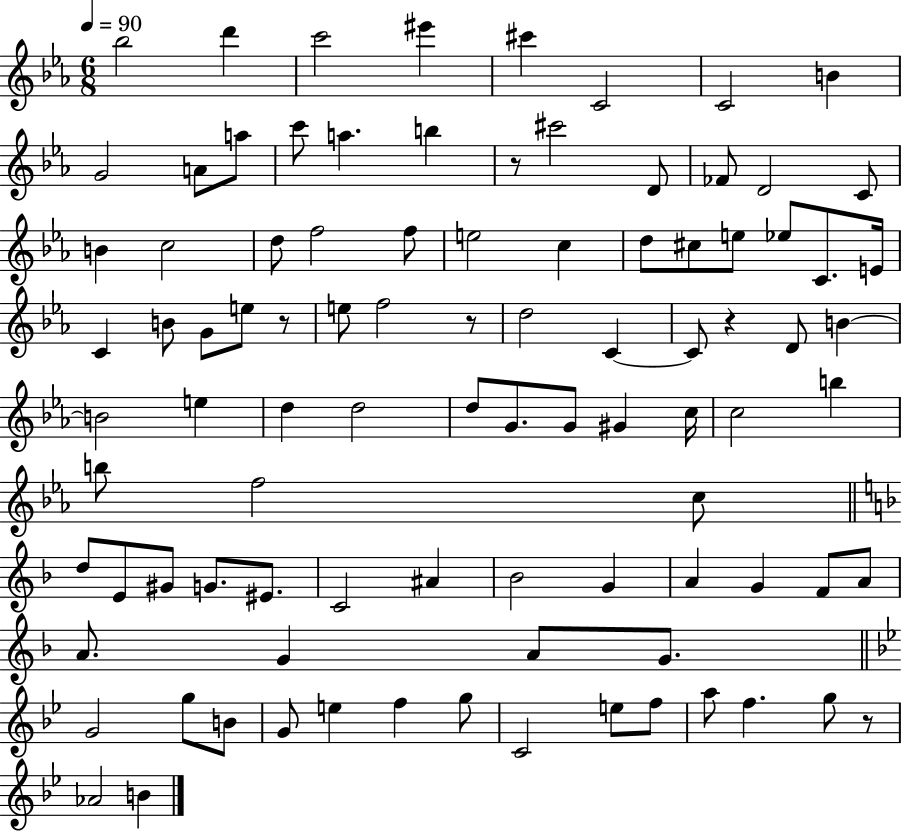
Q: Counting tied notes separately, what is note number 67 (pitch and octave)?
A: A4